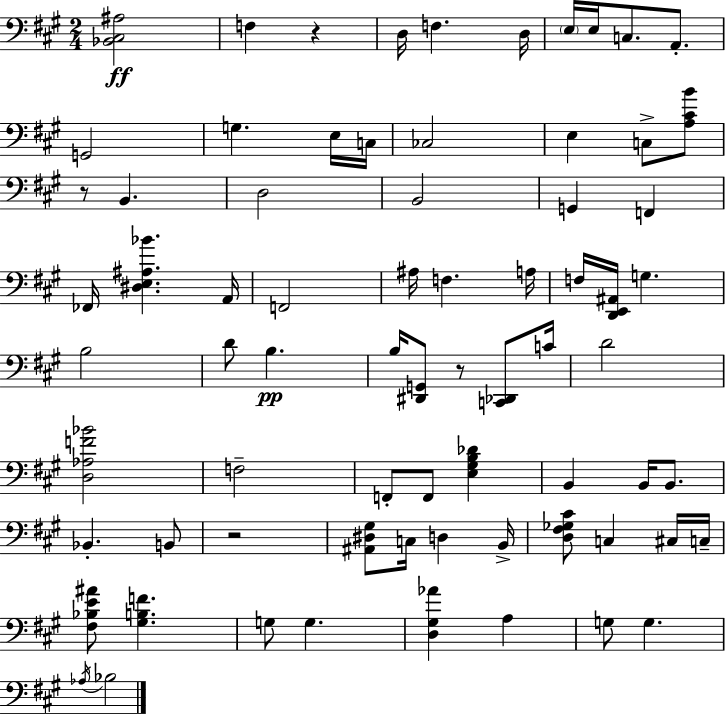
[Bb2,C#3,A#3]/h F3/q R/q D3/s F3/q. D3/s E3/s E3/s C3/e. A2/e. G2/h G3/q. E3/s C3/s Cb3/h E3/q C3/e [A3,C#4,B4]/e R/e B2/q. D3/h B2/h G2/q F2/q Fb2/s [D#3,E3,A#3,Bb4]/q. A2/s F2/h A#3/s F3/q. A3/s F3/s [D2,E2,A#2]/s G3/q. B3/h D4/e B3/q. B3/s [D#2,G2]/e R/e [C2,Db2]/e C4/s D4/h [D3,Ab3,F4,Bb4]/h F3/h F2/e F2/e [E3,G#3,B3,Db4]/q B2/q B2/s B2/e. Bb2/q. B2/e R/h [A#2,D#3,G#3]/e C3/s D3/q B2/s [D3,F#3,Gb3,C#4]/e C3/q C#3/s C3/s [F#3,Bb3,E4,A#4]/e [G#3,B3,F4]/q. G3/e G3/q. [D3,G#3,Ab4]/q A3/q G3/e G3/q. {Ab3/s} Bb3/h